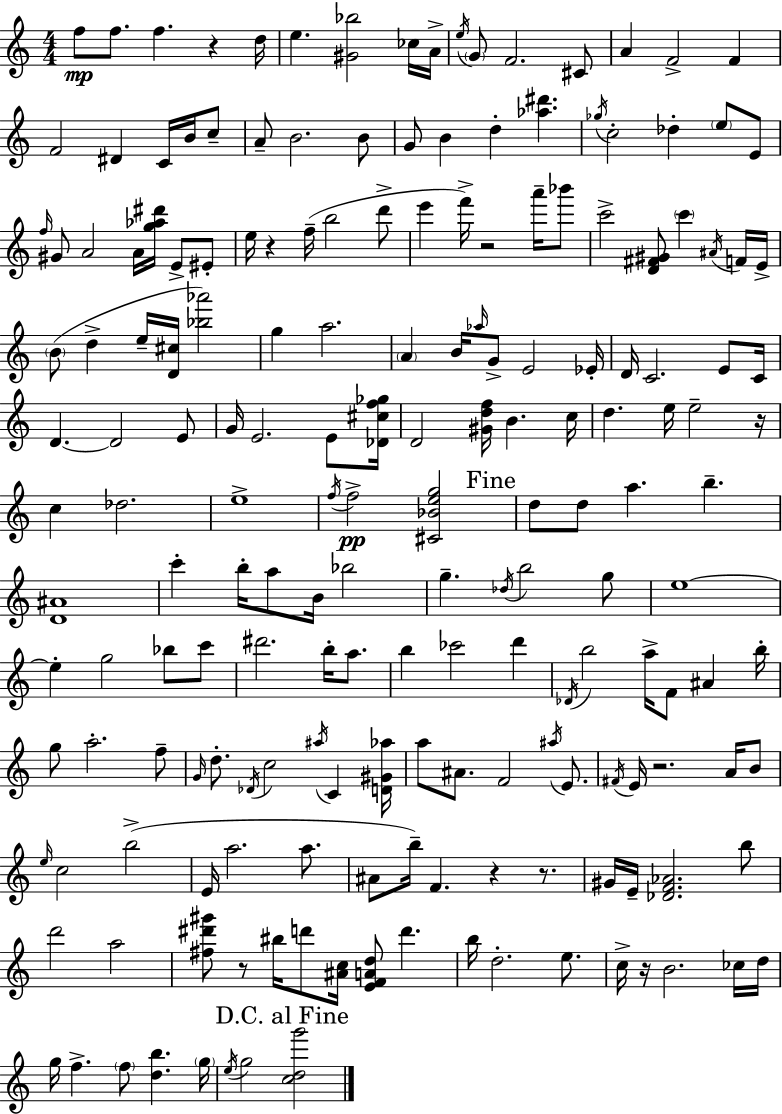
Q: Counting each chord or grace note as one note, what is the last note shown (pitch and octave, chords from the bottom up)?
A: [C5,D5,G6]